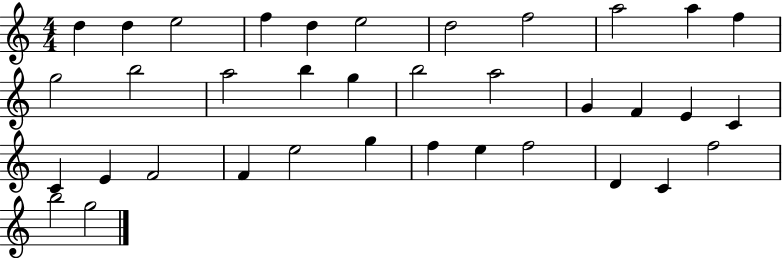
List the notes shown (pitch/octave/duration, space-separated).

D5/q D5/q E5/h F5/q D5/q E5/h D5/h F5/h A5/h A5/q F5/q G5/h B5/h A5/h B5/q G5/q B5/h A5/h G4/q F4/q E4/q C4/q C4/q E4/q F4/h F4/q E5/h G5/q F5/q E5/q F5/h D4/q C4/q F5/h B5/h G5/h